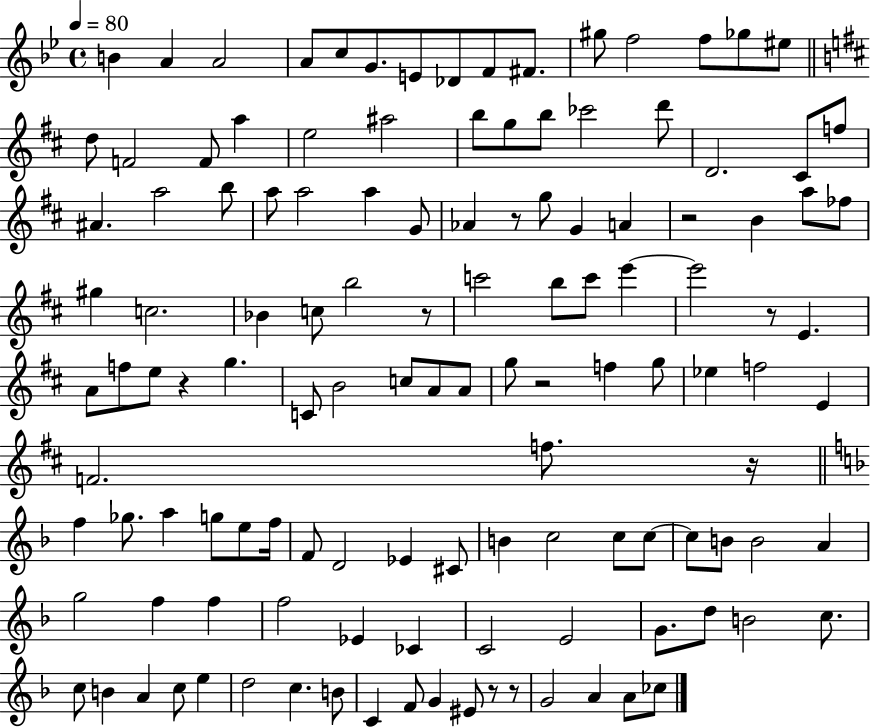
X:1
T:
M:C
L:1/8
Q:1/4=80
K:Bb
=B2 A2 A4 | A c G3/2 =E _D F ^F3/2 | ^g f4 f _g ^e ||
K:Bm
d =F4 =F a2 | e4 ^a4 | b g b _c'4 d' | D6 C =f |
^A3 =a4 b | a a4 a2 G | _A2 z g G2 =A2 | z4 B2 a _f |
^g2 =c6 | _B2 =c =b4 z | =c'4 b =c' e'2- | e'4 z E3 |
A =f e z2 g3 | =C B4 =c A A | g z4 =f2 g | _e2 =f4 =E2 |
=F6 =f3/2 z/2 ||
K:Dm
f2 _g3/2 a2 =g e f/2 | F D4 _E2 ^C | =B2 c4 c c- | c =B =B4 A2 |
g4 f2 f2 | f4 _E2 _C2 | C4 E4 | G3/2 d =B4 c3/2 |
c =B2 A2 c e2 | d4 c3 =B | C2 F G2 ^E z z | G4 A2 A _c |]